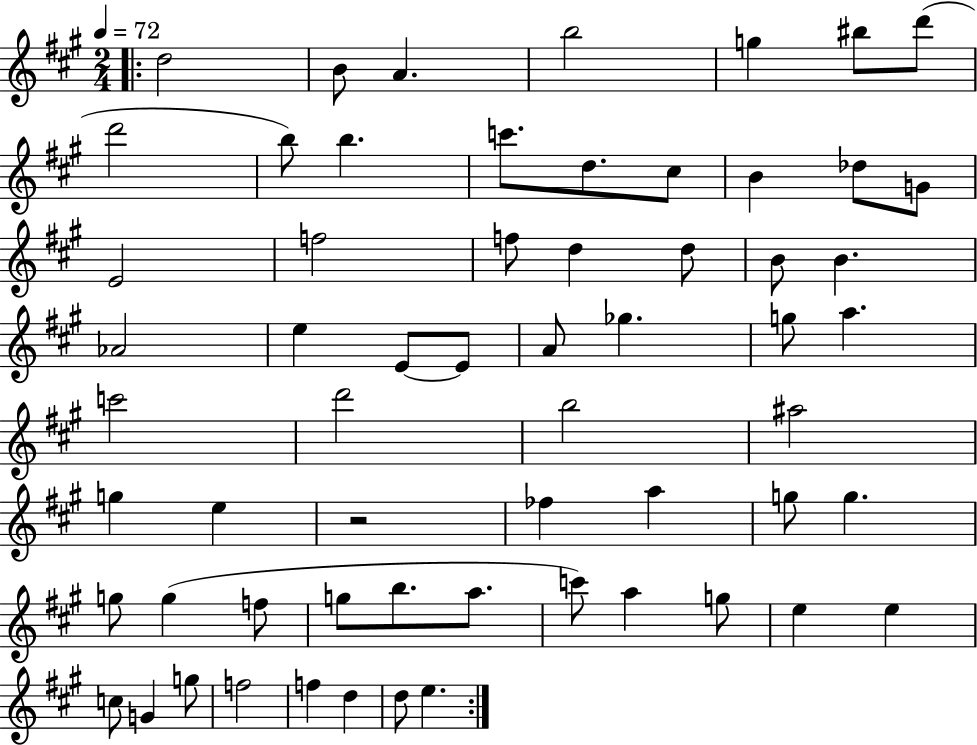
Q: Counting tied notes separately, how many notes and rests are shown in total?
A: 61